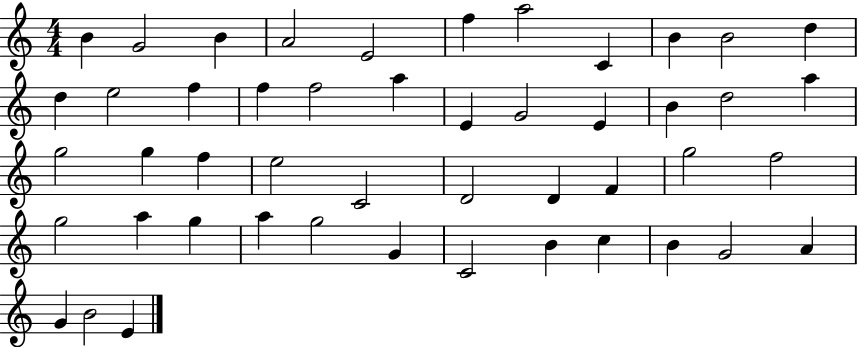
B4/q G4/h B4/q A4/h E4/h F5/q A5/h C4/q B4/q B4/h D5/q D5/q E5/h F5/q F5/q F5/h A5/q E4/q G4/h E4/q B4/q D5/h A5/q G5/h G5/q F5/q E5/h C4/h D4/h D4/q F4/q G5/h F5/h G5/h A5/q G5/q A5/q G5/h G4/q C4/h B4/q C5/q B4/q G4/h A4/q G4/q B4/h E4/q